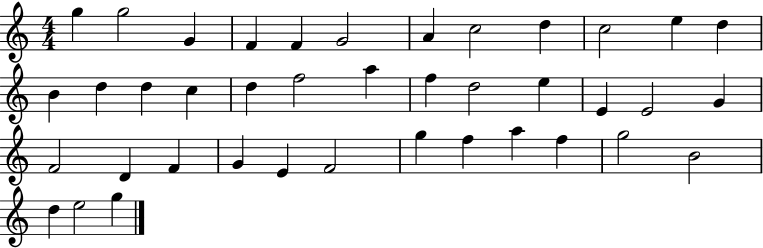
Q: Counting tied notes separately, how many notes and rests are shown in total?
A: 40